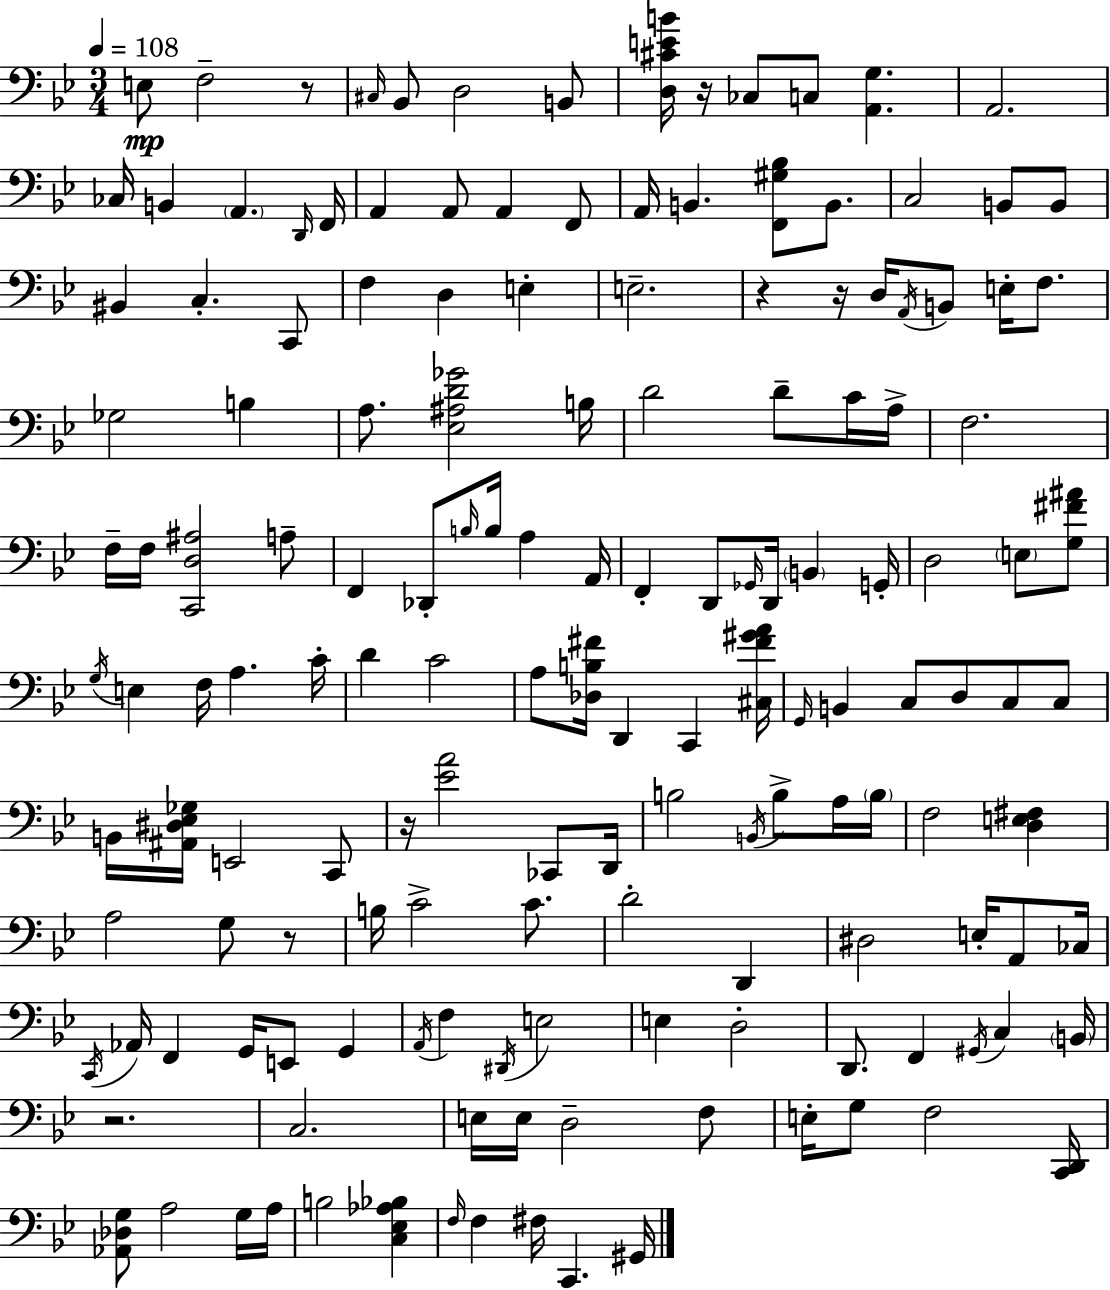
{
  \clef bass
  \numericTimeSignature
  \time 3/4
  \key bes \major
  \tempo 4 = 108
  e8\mp f2-- r8 | \grace { cis16 } bes,8 d2 b,8 | <d cis' e' b'>16 r16 ces8 c8 <a, g>4. | a,2. | \break ces16 b,4 \parenthesize a,4. \grace { d,16 } f,16 | a,4 a,8 a,4 f,8 | a,16 b,4. <f, gis bes>8 b,8. | c2 b,8 b,8 | \break bis,4 c4.-. c,8 | f4 d4 e4-. | e2.-- | r4 r16 d16 \acciaccatura { a,16 } b,8 e16-. f8. | \break ges2 b4 | a8. <ees ais d' ges'>2 b16 | d'2 d'8-- c'16 a16-> | f2. | \break f16-- f16 <c, d ais>2 a8-- | f,4 des,8-. \grace { b16 } b16 a4 a,16 | f,4-. d,8 \grace { ges,16 } d,16 \parenthesize b,4 g,16-. | d2 \parenthesize e8 <g fis' ais'>8 | \break \acciaccatura { g16 } e4 f16 a4. c'16-. | d'4 c'2 | a8 <des b fis'>16 d,4 c,4 <cis fis' gis' a'>16 | \grace { g,16 } b,4 c8 d8 c8 c8 | \break b,16 <ais, dis ees ges>16 e,2 c,8 | r16 <ees' a'>2 ces,8 d,16 | b2 \acciaccatura { b,16 } b8-> a16 \parenthesize b16 | f2 <d e fis>4 | \break a2 g8 r8 | b16 c'2-> c'8. | d'2-. d,4 | dis2 e16-. a,8 ces16 | \break \acciaccatura { c,16 } aes,16 f,4 g,16 e,8 g,4 | \acciaccatura { a,16 } f4 \acciaccatura { dis,16 } e2 | e4 d2-. | d,8. f,4 \acciaccatura { gis,16 } c4 \parenthesize b,16 | \break r2. | c2. | e16 e16 d2-- f8 | e16-. g8 f2 <c, d,>16 | \break <aes, des g>8 a2 g16 a16 | b2 <c ees aes bes>4 | \grace { f16 } f4 fis16 c,4. gis,16 | \bar "|."
}